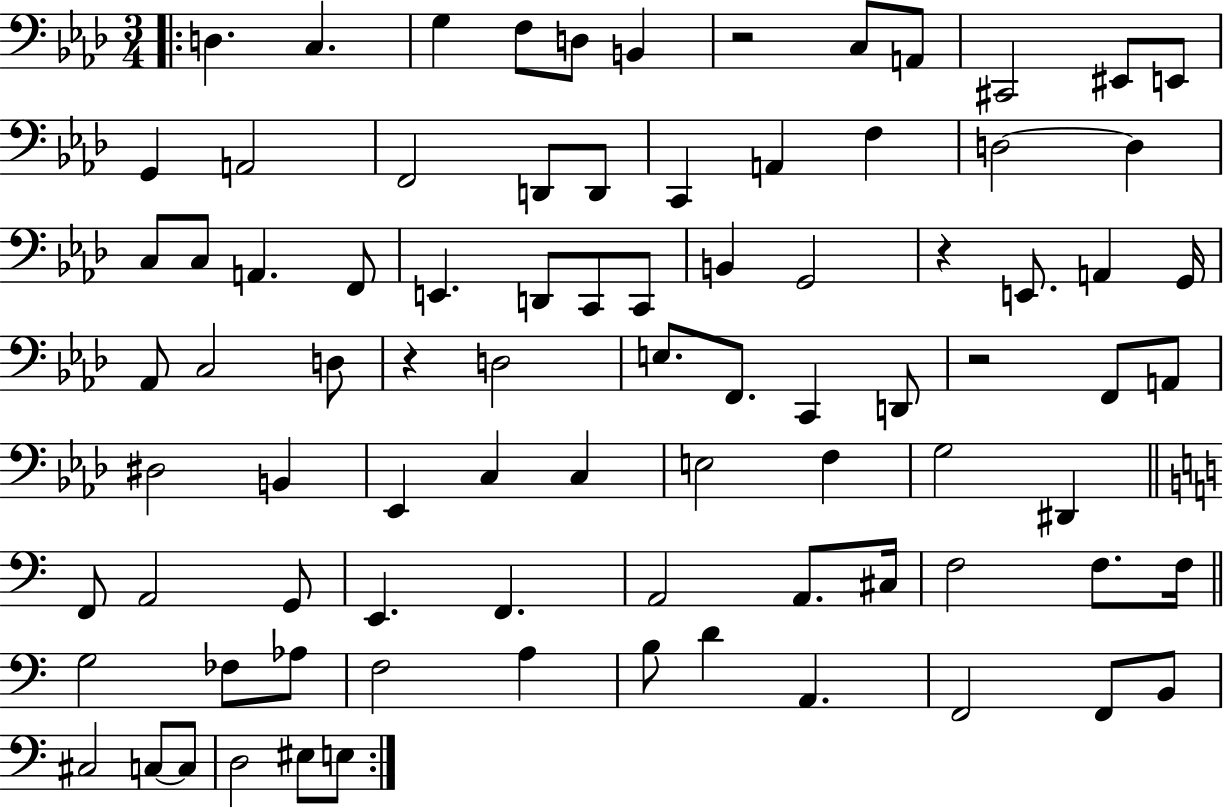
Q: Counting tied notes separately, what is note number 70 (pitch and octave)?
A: B3